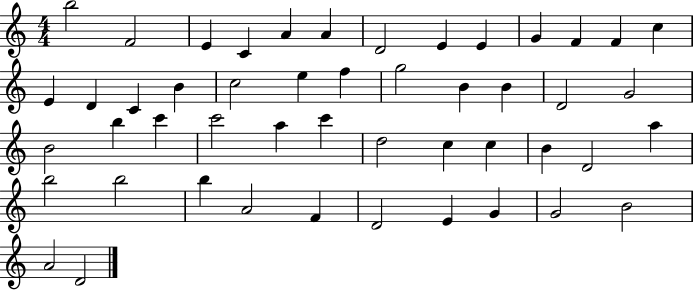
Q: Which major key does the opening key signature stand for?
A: C major